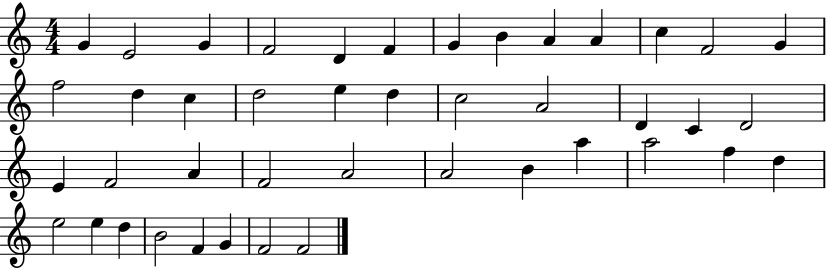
{
  \clef treble
  \numericTimeSignature
  \time 4/4
  \key c \major
  g'4 e'2 g'4 | f'2 d'4 f'4 | g'4 b'4 a'4 a'4 | c''4 f'2 g'4 | \break f''2 d''4 c''4 | d''2 e''4 d''4 | c''2 a'2 | d'4 c'4 d'2 | \break e'4 f'2 a'4 | f'2 a'2 | a'2 b'4 a''4 | a''2 f''4 d''4 | \break e''2 e''4 d''4 | b'2 f'4 g'4 | f'2 f'2 | \bar "|."
}